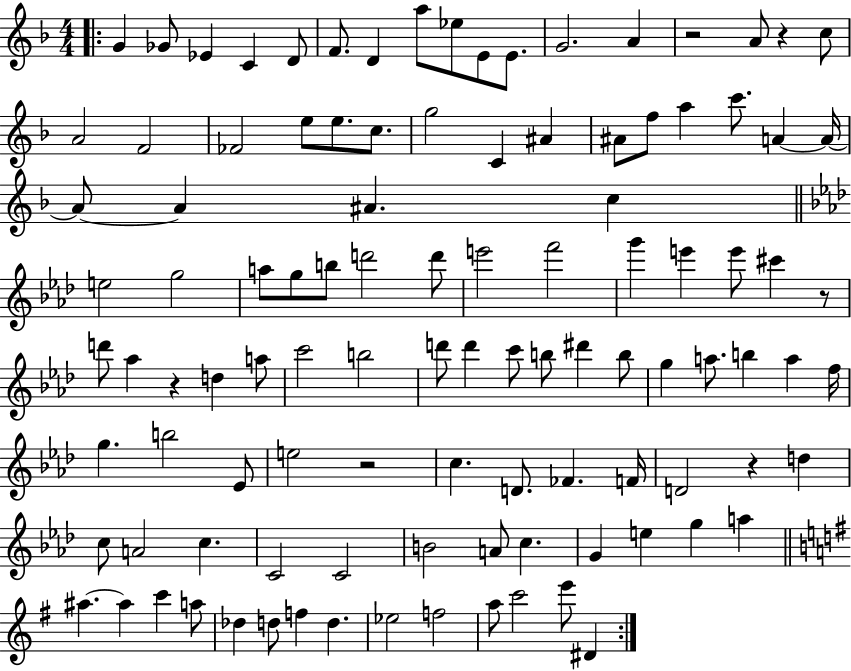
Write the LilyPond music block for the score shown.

{
  \clef treble
  \numericTimeSignature
  \time 4/4
  \key f \major
  \repeat volta 2 { \bar ".|:" g'4 ges'8 ees'4 c'4 d'8 | f'8. d'4 a''8 ees''8 e'8 e'8. | g'2. a'4 | r2 a'8 r4 c''8 | \break a'2 f'2 | fes'2 e''8 e''8. c''8. | g''2 c'4 ais'4 | ais'8 f''8 a''4 c'''8. a'4~ a'16~ | \break a'8~ a'4 ais'4. c''4 | \bar "||" \break \key aes \major e''2 g''2 | a''8 g''8 b''8 d'''2 d'''8 | e'''2 f'''2 | g'''4 e'''4 e'''8 cis'''4 r8 | \break d'''8 aes''4 r4 d''4 a''8 | c'''2 b''2 | d'''8 d'''4 c'''8 b''8 dis'''4 b''8 | g''4 a''8. b''4 a''4 f''16 | \break g''4. b''2 ees'8 | e''2 r2 | c''4. d'8. fes'4. f'16 | d'2 r4 d''4 | \break c''8 a'2 c''4. | c'2 c'2 | b'2 a'8 c''4. | g'4 e''4 g''4 a''4 | \break \bar "||" \break \key e \minor ais''4.~ ais''4 c'''4 a''8 | des''4 d''8 f''4 d''4. | ees''2 f''2 | a''8 c'''2 e'''8 dis'4 | \break }
}